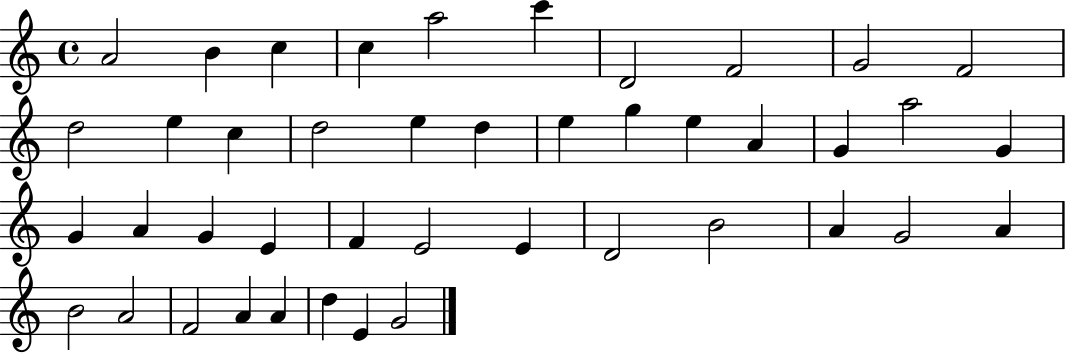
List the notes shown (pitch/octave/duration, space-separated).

A4/h B4/q C5/q C5/q A5/h C6/q D4/h F4/h G4/h F4/h D5/h E5/q C5/q D5/h E5/q D5/q E5/q G5/q E5/q A4/q G4/q A5/h G4/q G4/q A4/q G4/q E4/q F4/q E4/h E4/q D4/h B4/h A4/q G4/h A4/q B4/h A4/h F4/h A4/q A4/q D5/q E4/q G4/h